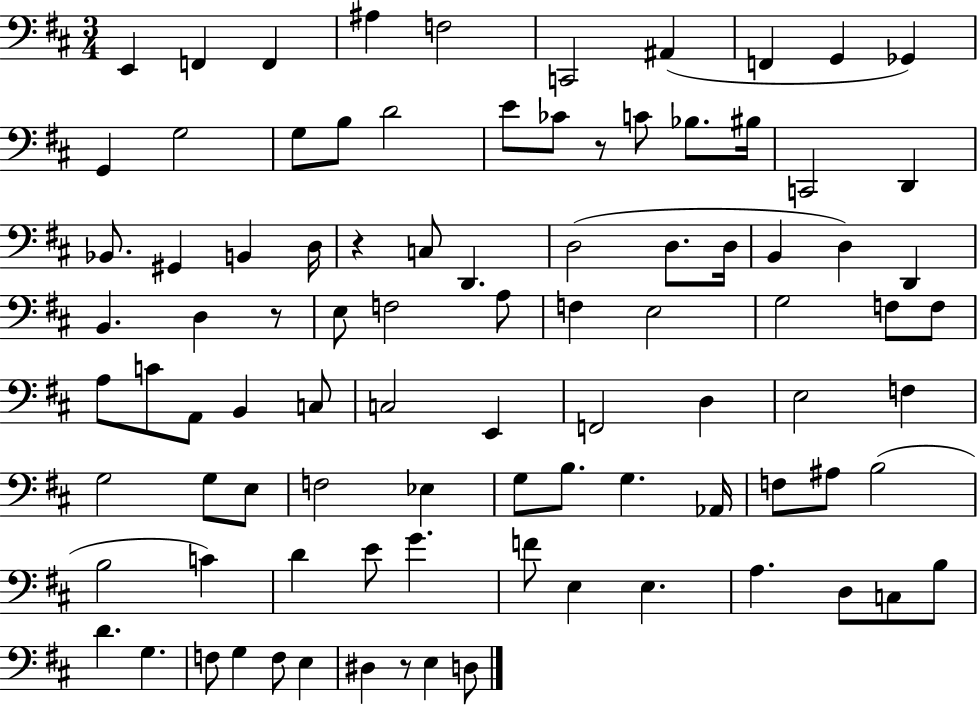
X:1
T:
M:3/4
L:1/8
K:D clef=bass
E,,2 =F,,2 =F,,2 | ^A,2 =F,4 | =C,,4 (^A,,2 | =F,,2 G,,2 _G,,2) |
G,,2 G,4 | G, B, D4 | E _C z =C _B,3/2 ^B,/2 | =C,,4 D,,2 |
_B,,3/2 ^G,,2 =B,,2 D,/2 | z2 =C, D,,3 | (D,4 D,3/2 D,/2 | B,,2 D,2) D,,2 |
B,,3 D,2 z | E, =F,4 A, | =F,2 E,4 | G,4 =F, =F, |
A, =C A,, B,,2 =C, | =C,4 E,,2 | =F,,4 D,2 | E,4 =F,2 |
G,4 G, E, | =F,4 _E,2 | G, B,3/2 G,3 _A,,/2 | =F, ^A, (B,4 |
B,4 =C2) | D2 E G3 | =F E,2 E,3 | A,3 D, =C, B, |
D3 G,3 | =F, G,2 =F, E,2 | ^D,2 z E,2 =D, |]